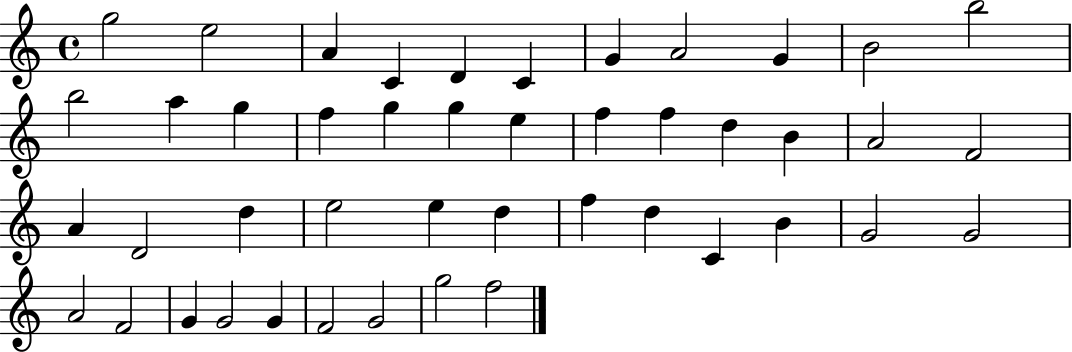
G5/h E5/h A4/q C4/q D4/q C4/q G4/q A4/h G4/q B4/h B5/h B5/h A5/q G5/q F5/q G5/q G5/q E5/q F5/q F5/q D5/q B4/q A4/h F4/h A4/q D4/h D5/q E5/h E5/q D5/q F5/q D5/q C4/q B4/q G4/h G4/h A4/h F4/h G4/q G4/h G4/q F4/h G4/h G5/h F5/h